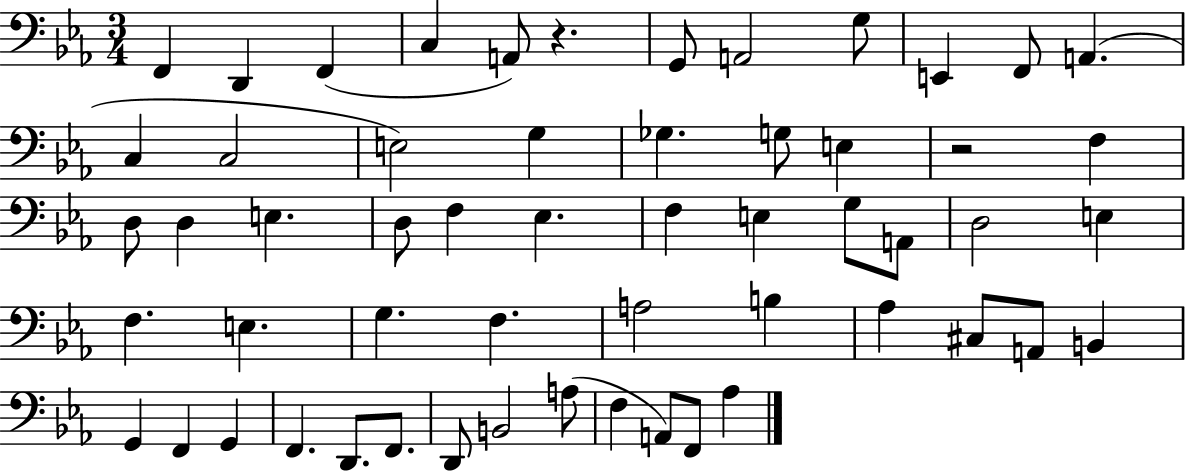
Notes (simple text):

F2/q D2/q F2/q C3/q A2/e R/q. G2/e A2/h G3/e E2/q F2/e A2/q. C3/q C3/h E3/h G3/q Gb3/q. G3/e E3/q R/h F3/q D3/e D3/q E3/q. D3/e F3/q Eb3/q. F3/q E3/q G3/e A2/e D3/h E3/q F3/q. E3/q. G3/q. F3/q. A3/h B3/q Ab3/q C#3/e A2/e B2/q G2/q F2/q G2/q F2/q. D2/e. F2/e. D2/e B2/h A3/e F3/q A2/e F2/e Ab3/q